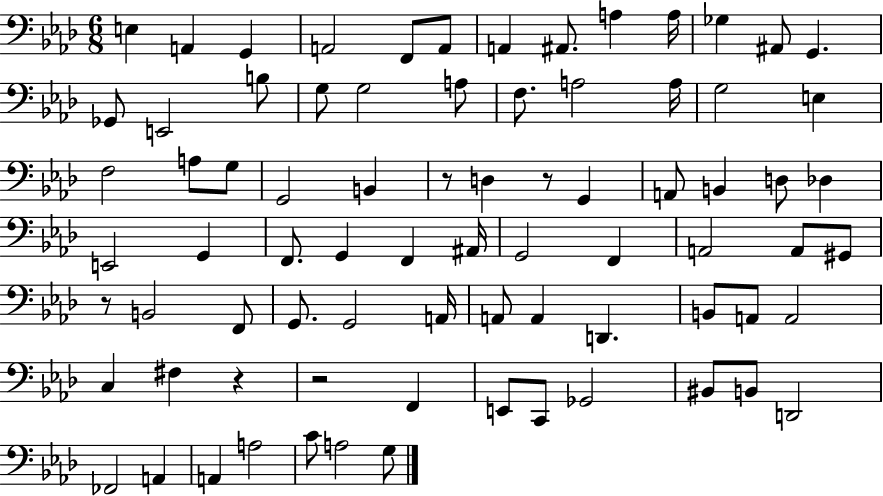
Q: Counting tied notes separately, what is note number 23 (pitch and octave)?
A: G3